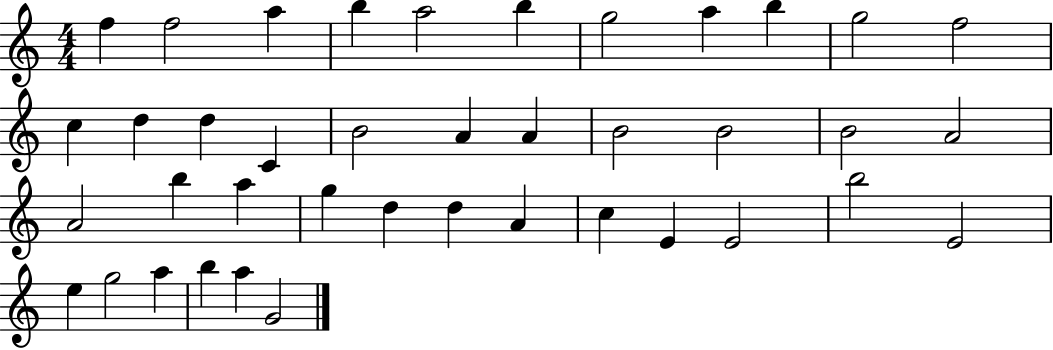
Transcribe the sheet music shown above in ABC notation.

X:1
T:
M:4/4
L:1/8
K:C
f2 f4 a2 | b2 a4 b2 | g4 a2 b2 | g4 f4 |
c2 d2 d2 C2 | B4 A2 A2 | B4 B4 | B4 A4 |
A4 b2 a2 | g2 d2 d2 A2 | c2 E2 E4 | b4 E4 |
e2 g4 a2 | b2 a2 G4 |]